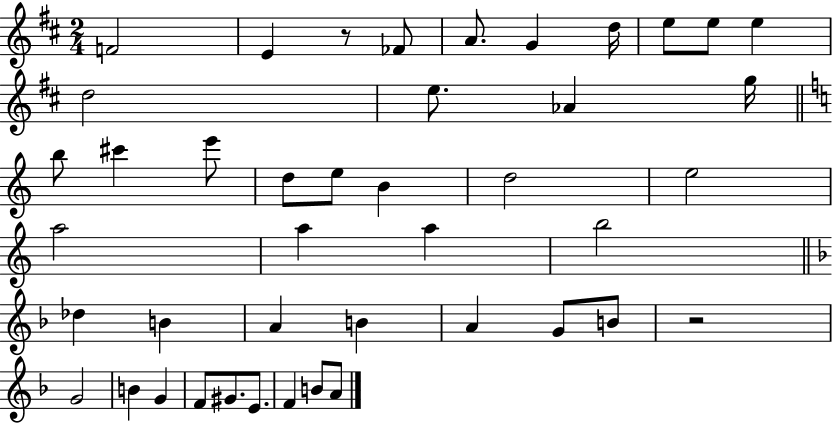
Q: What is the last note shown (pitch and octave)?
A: A4